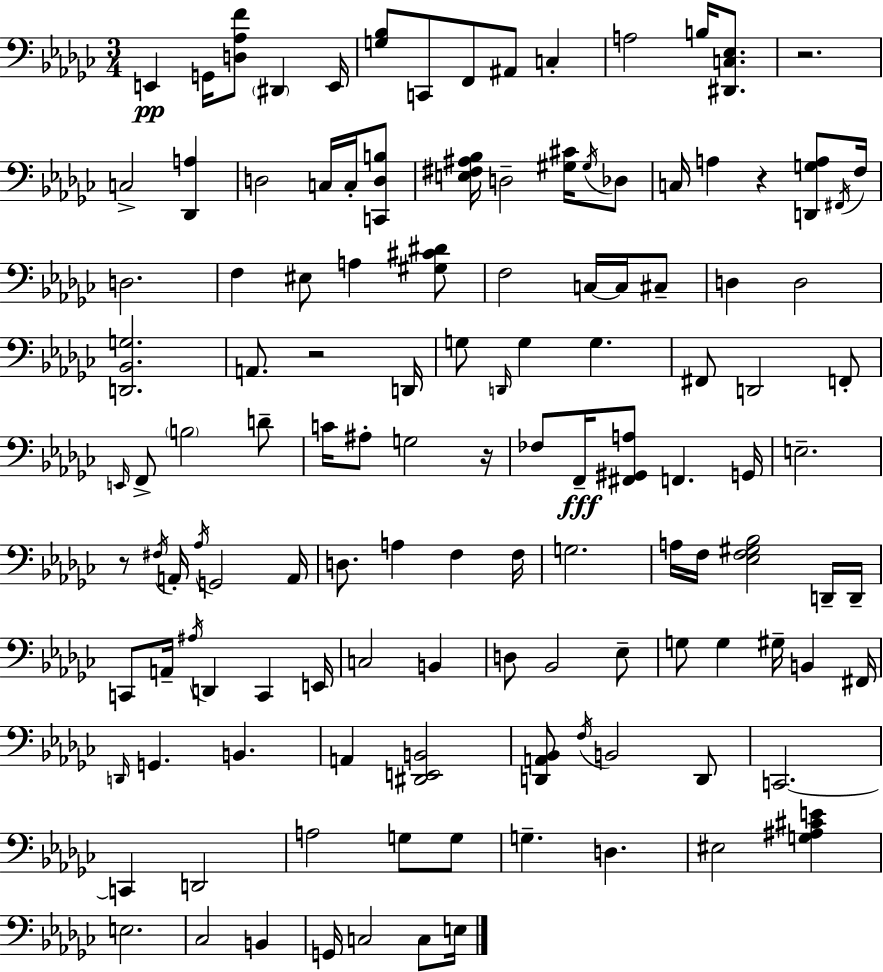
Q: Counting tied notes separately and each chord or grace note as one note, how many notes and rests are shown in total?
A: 125